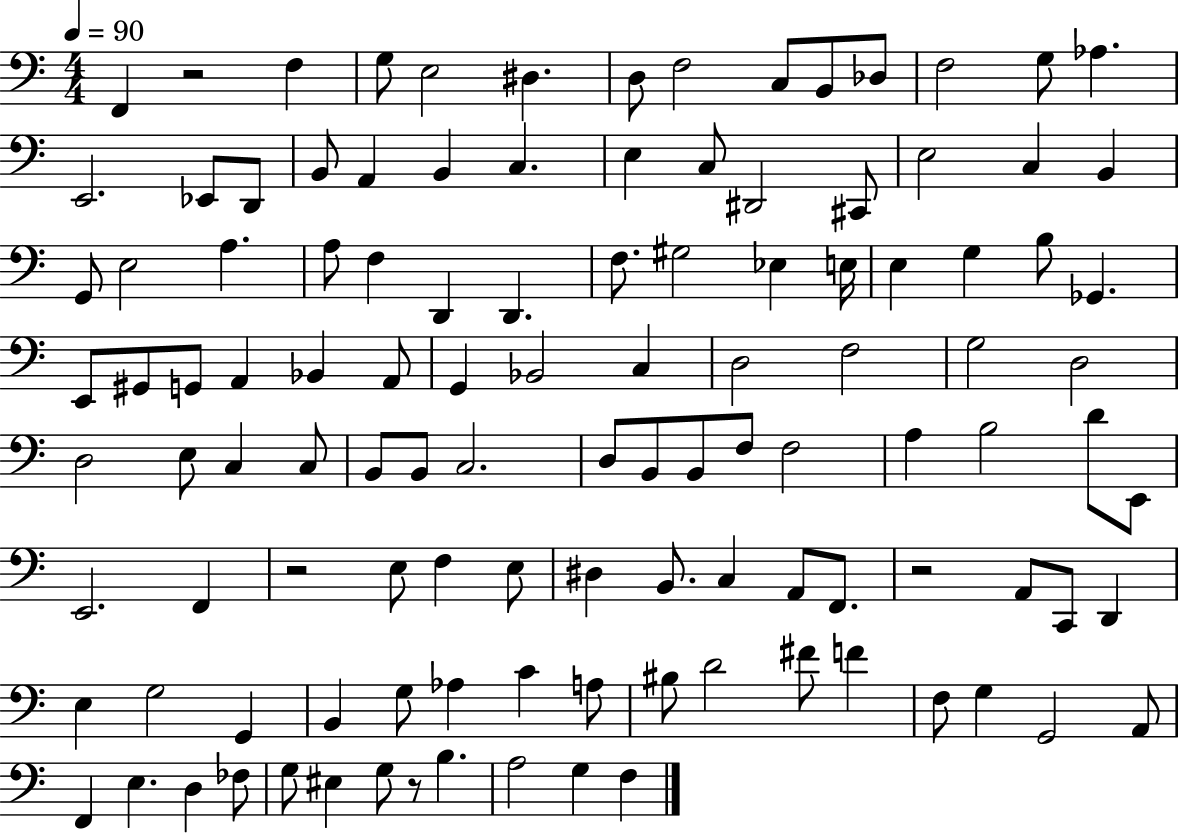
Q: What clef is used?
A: bass